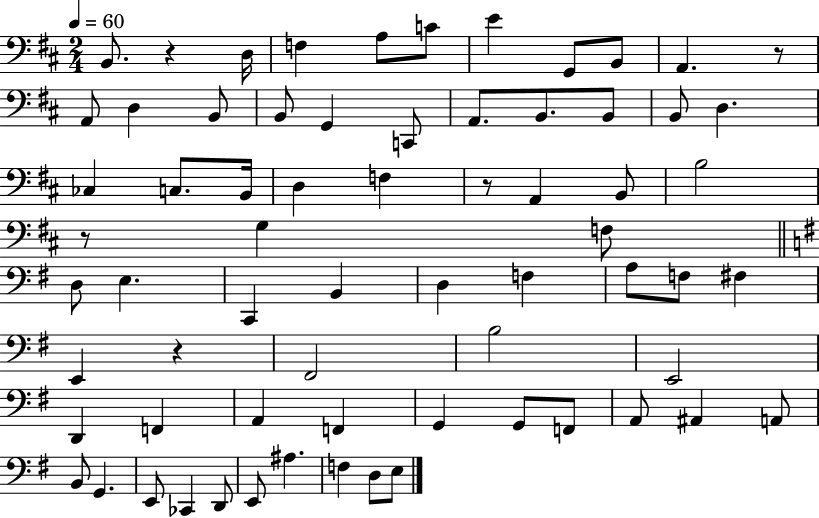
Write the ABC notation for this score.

X:1
T:
M:2/4
L:1/8
Q:1/4=60
K:D clef=bass
B,,3/2 z2 D,/2 | =F,2 A, =C | E2 G,, B,, | A,,3 z |
A,, D,2 B,, | B,, G,,2 =C,, | A,,3/2 B,,3/2 B,, | B,, D,3 |
_C,2 =C,3/2 B,,/2 | D,2 =F,2 | z A,,2 B,, | B,4 |
z G,2 =F, ||
K:G clef=bass
D, E,3 | C,,2 B,,2 | D,2 =F,2 | A, =F, ^F,2 |
E,,2 z2 | F,,4 | B,4 | E,,4 |
D,,2 =F,,2 | A,,2 =F,,2 | G,,2 G,, =F,, | A,, ^A,,2 =A,, |
B,, G,,3 | E,, _C,,2 D,, | E,, ^A,3 | =F,2 D, E, |]